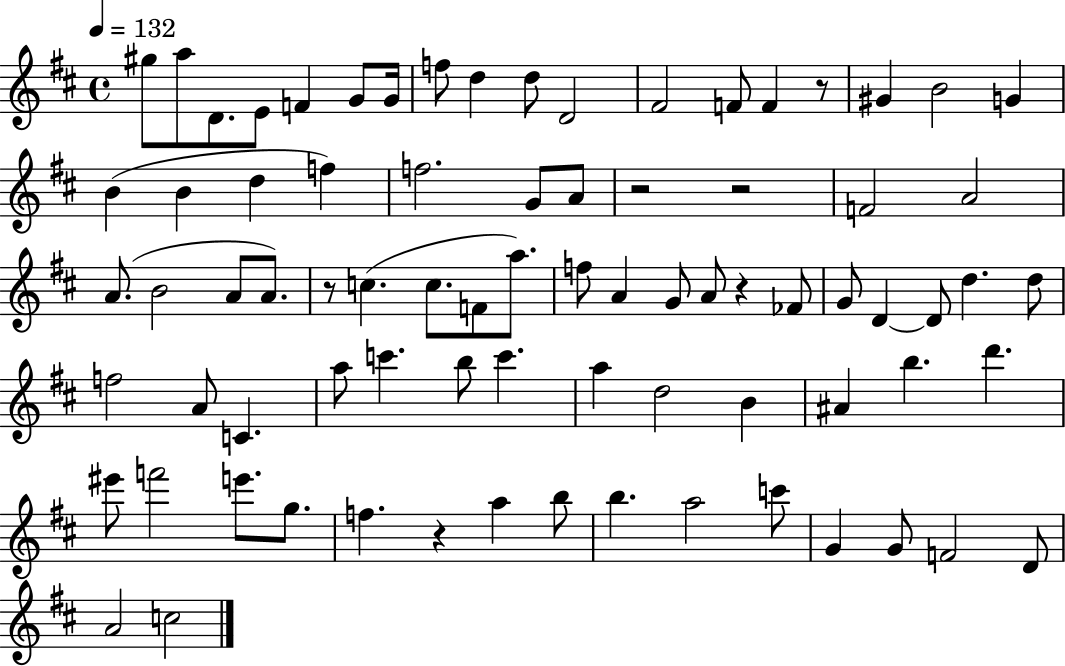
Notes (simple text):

G#5/e A5/e D4/e. E4/e F4/q G4/e G4/s F5/e D5/q D5/e D4/h F#4/h F4/e F4/q R/e G#4/q B4/h G4/q B4/q B4/q D5/q F5/q F5/h. G4/e A4/e R/h R/h F4/h A4/h A4/e. B4/h A4/e A4/e. R/e C5/q. C5/e. F4/e A5/e. F5/e A4/q G4/e A4/e R/q Fb4/e G4/e D4/q D4/e D5/q. D5/e F5/h A4/e C4/q. A5/e C6/q. B5/e C6/q. A5/q D5/h B4/q A#4/q B5/q. D6/q. E#6/e F6/h E6/e. G5/e. F5/q. R/q A5/q B5/e B5/q. A5/h C6/e G4/q G4/e F4/h D4/e A4/h C5/h